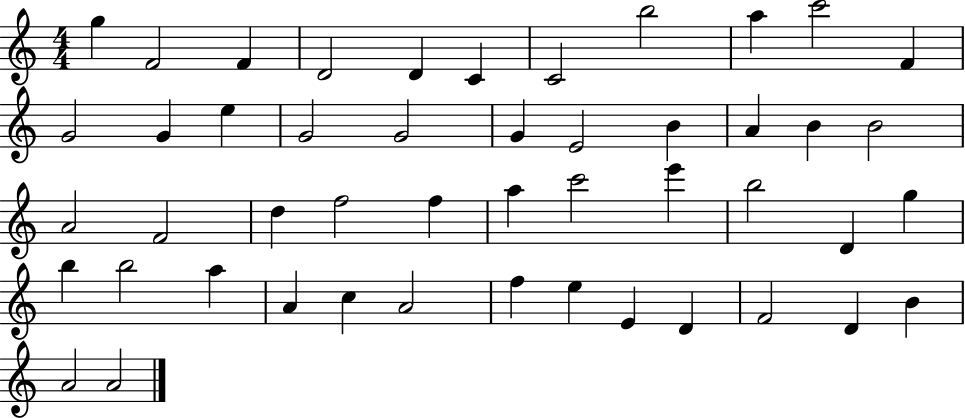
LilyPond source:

{
  \clef treble
  \numericTimeSignature
  \time 4/4
  \key c \major
  g''4 f'2 f'4 | d'2 d'4 c'4 | c'2 b''2 | a''4 c'''2 f'4 | \break g'2 g'4 e''4 | g'2 g'2 | g'4 e'2 b'4 | a'4 b'4 b'2 | \break a'2 f'2 | d''4 f''2 f''4 | a''4 c'''2 e'''4 | b''2 d'4 g''4 | \break b''4 b''2 a''4 | a'4 c''4 a'2 | f''4 e''4 e'4 d'4 | f'2 d'4 b'4 | \break a'2 a'2 | \bar "|."
}